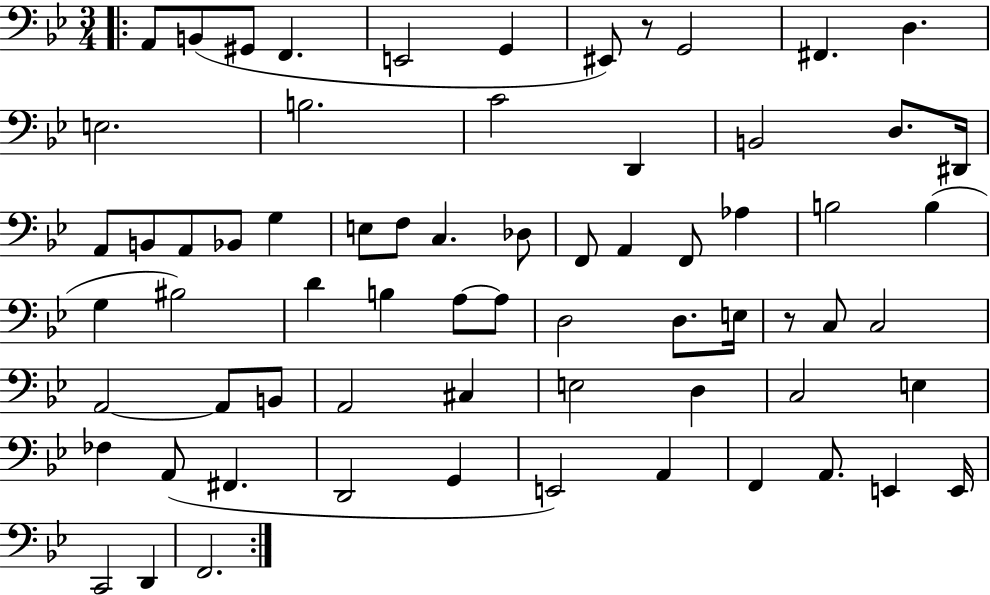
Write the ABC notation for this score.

X:1
T:
M:3/4
L:1/8
K:Bb clef=bass
|: A,, (=B,, ^G,, F,,3 | =E,,4 G,,2 | ^E,,) z G,,4 | ^F,,3 D,3 |
=E,6 | =B,6 | C4 D,,2 | =B,,4 D,3/2 ^D,,/2 |
A,, =B,, A,, _B,, G,2 | =E, F, C,3 _D, | F,, A,,2 F,, _A,2 | =B,4 (=B,2 |
G,2 ^B,4) | D2 =B,2 A,- A, | D,4 D,3/2 =E,/2 | z C, C,4 |
A,,4- A,, =B,, | A,,4 ^C,2 | =E,4 D,2 | C,4 =E,2 |
_F,2 (A,, ^F,,3 | D,,4 G,,2 | =E,,4) A,,2 | F,,2 A,,3/2 =E,,2 =E,,/2 |
C,,4 D,,2 | F,,6 :|